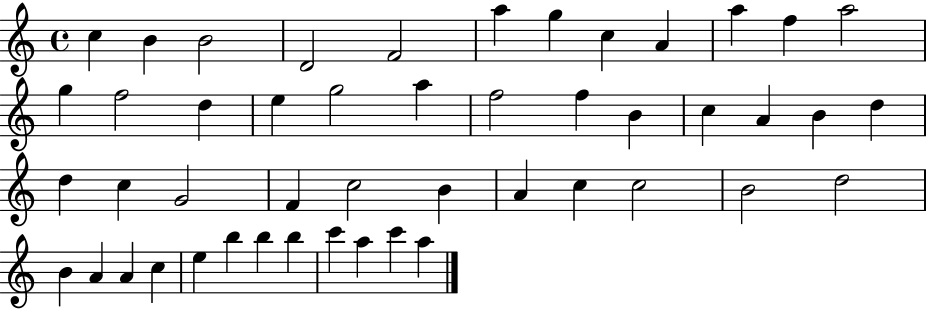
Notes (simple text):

C5/q B4/q B4/h D4/h F4/h A5/q G5/q C5/q A4/q A5/q F5/q A5/h G5/q F5/h D5/q E5/q G5/h A5/q F5/h F5/q B4/q C5/q A4/q B4/q D5/q D5/q C5/q G4/h F4/q C5/h B4/q A4/q C5/q C5/h B4/h D5/h B4/q A4/q A4/q C5/q E5/q B5/q B5/q B5/q C6/q A5/q C6/q A5/q